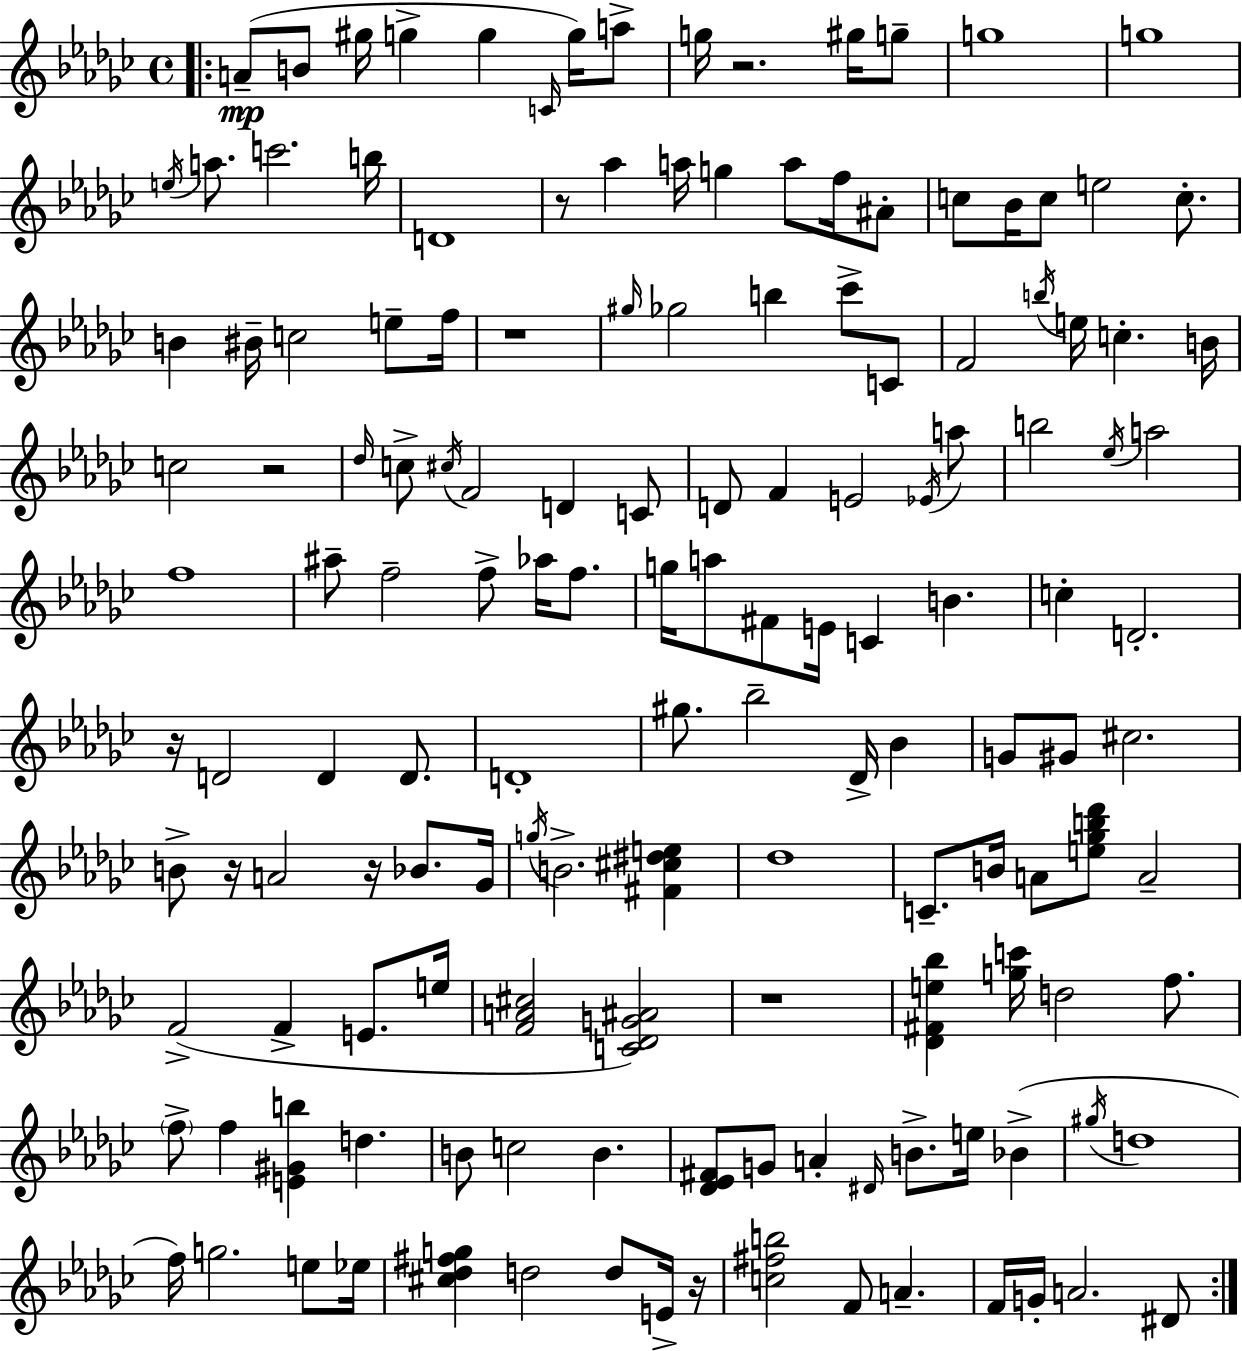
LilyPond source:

{
  \clef treble
  \time 4/4
  \defaultTimeSignature
  \key ees \minor
  \repeat volta 2 { \bar ".|:" a'8--(\mp b'8 gis''16 g''4-> g''4 \grace { c'16 }) g''16 a''8-> | g''16 r2. gis''16 g''8-- | g''1 | g''1 | \break \acciaccatura { e''16 } a''8. c'''2. b''16 | d'1 | r8 aes''4 a''16 g''4 a''8 f''16 ais'8-. | c''8 bes'16 c''8 e''2 c''8.-. | \break b'4 bis'16-- c''2 e''8-- f''16 | r1 | \grace { gis''16 } ges''2 b''4 ces'''8-> c'8 | f'2 \acciaccatura { b''16 } e''16 c''4.-. b'16 | \break c''2 r2 | \grace { des''16 } c''8-> \acciaccatura { cis''16 } f'2 d'4 c'8 | d'8 f'4 e'2 \acciaccatura { ees'16 } a''8 | b''2 \acciaccatura { ees''16 } a''2 | \break f''1 | ais''8-- f''2-- f''8-> aes''16 f''8. | g''16 a''8 fis'8 e'16 c'4 b'4. | c''4-. d'2.-. | \break r16 d'2 d'4 d'8. | d'1-. | gis''8. bes''2-- des'16-> bes'4 | g'8 gis'8 cis''2. | \break b'8-> r16 a'2 r16 bes'8. ges'16 | \acciaccatura { g''16 } b'2.-> <fis' cis'' dis'' e''>4 | des''1 | c'8.-- b'16 a'8 <e'' ges'' b'' des'''>8 a'2-- | \break f'2->( f'4-> e'8. e''16 | <f' a' cis''>2 <c' des' g' ais'>2) | r1 | <des' fis' e'' bes''>4 <g'' c'''>16 d''2 f''8. | \break \parenthesize f''8-> f''4 <e' gis' b''>4 d''4. | b'8 c''2 b'4. | <des' ees' fis'>8 g'8 a'4-. \grace { dis'16 } b'8.-> e''16 bes'4->( | \acciaccatura { gis''16 } d''1 | \break f''16) g''2. e''8 ees''16 | <cis'' des'' fis'' g''>4 d''2 d''8 e'16-> r16 | <c'' fis'' b''>2 f'8 a'4.-- | f'16 g'16-. a'2. dis'8 | \break }
}